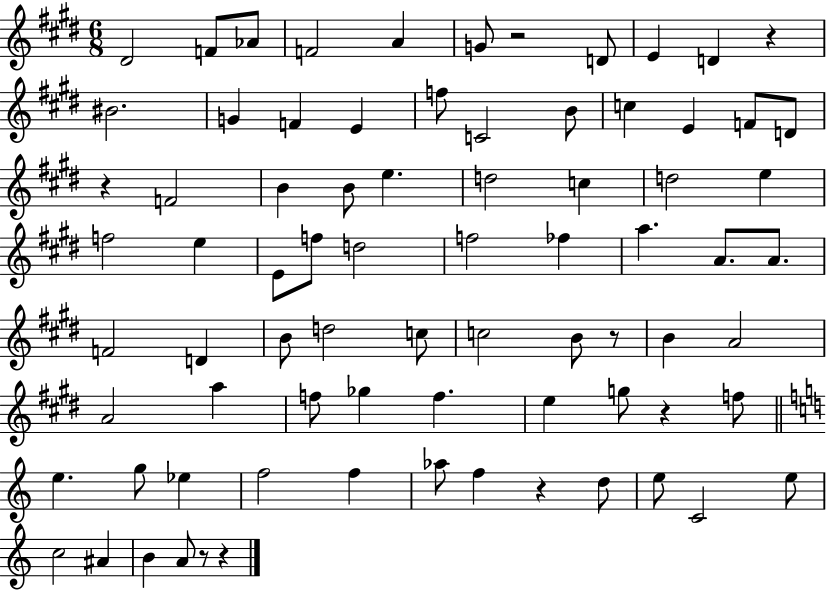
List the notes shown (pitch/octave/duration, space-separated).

D#4/h F4/e Ab4/e F4/h A4/q G4/e R/h D4/e E4/q D4/q R/q B#4/h. G4/q F4/q E4/q F5/e C4/h B4/e C5/q E4/q F4/e D4/e R/q F4/h B4/q B4/e E5/q. D5/h C5/q D5/h E5/q F5/h E5/q E4/e F5/e D5/h F5/h Fb5/q A5/q. A4/e. A4/e. F4/h D4/q B4/e D5/h C5/e C5/h B4/e R/e B4/q A4/h A4/h A5/q F5/e Gb5/q F5/q. E5/q G5/e R/q F5/e E5/q. G5/e Eb5/q F5/h F5/q Ab5/e F5/q R/q D5/e E5/e C4/h E5/e C5/h A#4/q B4/q A4/e R/e R/q